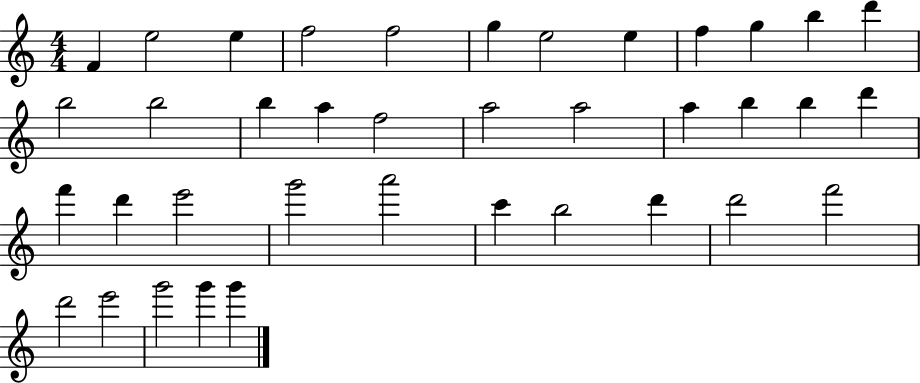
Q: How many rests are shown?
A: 0